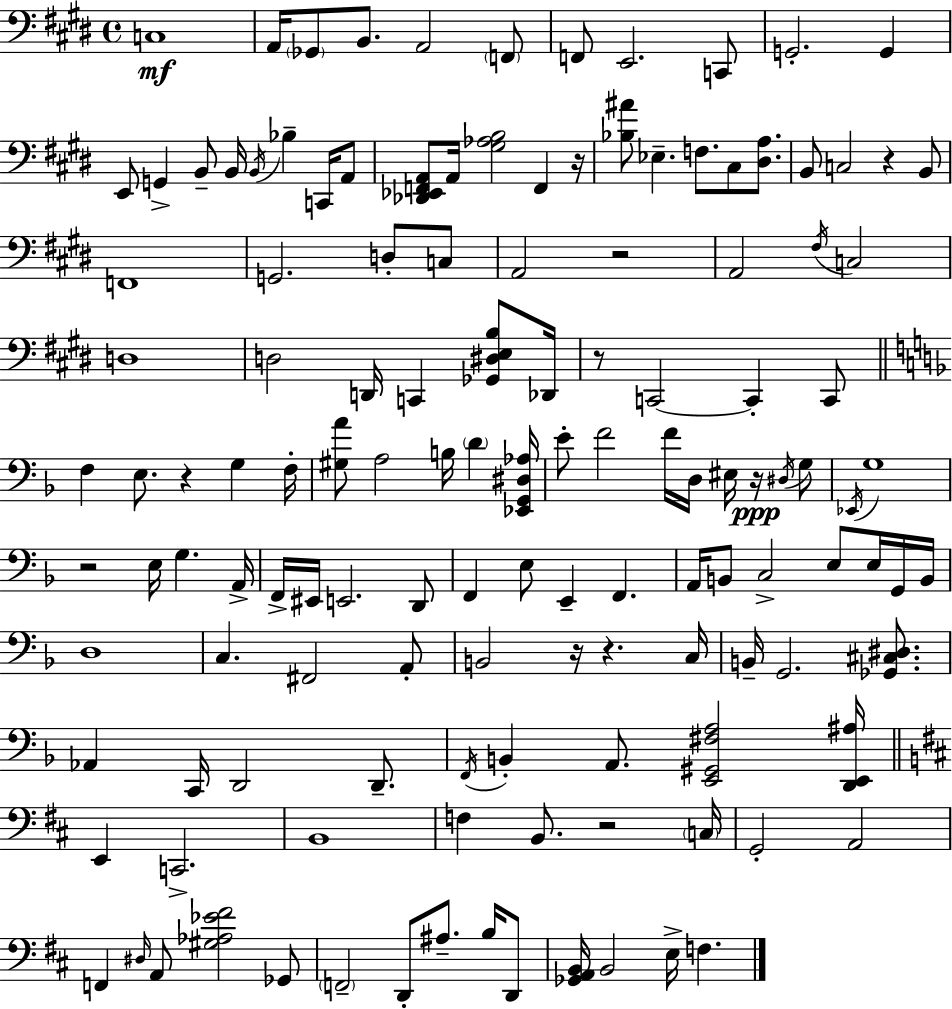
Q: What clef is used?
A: bass